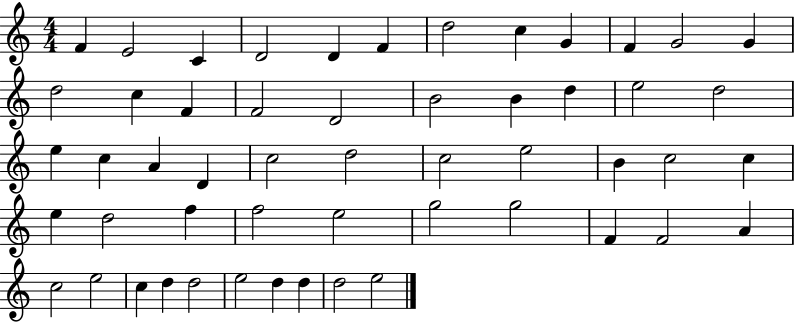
{
  \clef treble
  \numericTimeSignature
  \time 4/4
  \key c \major
  f'4 e'2 c'4 | d'2 d'4 f'4 | d''2 c''4 g'4 | f'4 g'2 g'4 | \break d''2 c''4 f'4 | f'2 d'2 | b'2 b'4 d''4 | e''2 d''2 | \break e''4 c''4 a'4 d'4 | c''2 d''2 | c''2 e''2 | b'4 c''2 c''4 | \break e''4 d''2 f''4 | f''2 e''2 | g''2 g''2 | f'4 f'2 a'4 | \break c''2 e''2 | c''4 d''4 d''2 | e''2 d''4 d''4 | d''2 e''2 | \break \bar "|."
}